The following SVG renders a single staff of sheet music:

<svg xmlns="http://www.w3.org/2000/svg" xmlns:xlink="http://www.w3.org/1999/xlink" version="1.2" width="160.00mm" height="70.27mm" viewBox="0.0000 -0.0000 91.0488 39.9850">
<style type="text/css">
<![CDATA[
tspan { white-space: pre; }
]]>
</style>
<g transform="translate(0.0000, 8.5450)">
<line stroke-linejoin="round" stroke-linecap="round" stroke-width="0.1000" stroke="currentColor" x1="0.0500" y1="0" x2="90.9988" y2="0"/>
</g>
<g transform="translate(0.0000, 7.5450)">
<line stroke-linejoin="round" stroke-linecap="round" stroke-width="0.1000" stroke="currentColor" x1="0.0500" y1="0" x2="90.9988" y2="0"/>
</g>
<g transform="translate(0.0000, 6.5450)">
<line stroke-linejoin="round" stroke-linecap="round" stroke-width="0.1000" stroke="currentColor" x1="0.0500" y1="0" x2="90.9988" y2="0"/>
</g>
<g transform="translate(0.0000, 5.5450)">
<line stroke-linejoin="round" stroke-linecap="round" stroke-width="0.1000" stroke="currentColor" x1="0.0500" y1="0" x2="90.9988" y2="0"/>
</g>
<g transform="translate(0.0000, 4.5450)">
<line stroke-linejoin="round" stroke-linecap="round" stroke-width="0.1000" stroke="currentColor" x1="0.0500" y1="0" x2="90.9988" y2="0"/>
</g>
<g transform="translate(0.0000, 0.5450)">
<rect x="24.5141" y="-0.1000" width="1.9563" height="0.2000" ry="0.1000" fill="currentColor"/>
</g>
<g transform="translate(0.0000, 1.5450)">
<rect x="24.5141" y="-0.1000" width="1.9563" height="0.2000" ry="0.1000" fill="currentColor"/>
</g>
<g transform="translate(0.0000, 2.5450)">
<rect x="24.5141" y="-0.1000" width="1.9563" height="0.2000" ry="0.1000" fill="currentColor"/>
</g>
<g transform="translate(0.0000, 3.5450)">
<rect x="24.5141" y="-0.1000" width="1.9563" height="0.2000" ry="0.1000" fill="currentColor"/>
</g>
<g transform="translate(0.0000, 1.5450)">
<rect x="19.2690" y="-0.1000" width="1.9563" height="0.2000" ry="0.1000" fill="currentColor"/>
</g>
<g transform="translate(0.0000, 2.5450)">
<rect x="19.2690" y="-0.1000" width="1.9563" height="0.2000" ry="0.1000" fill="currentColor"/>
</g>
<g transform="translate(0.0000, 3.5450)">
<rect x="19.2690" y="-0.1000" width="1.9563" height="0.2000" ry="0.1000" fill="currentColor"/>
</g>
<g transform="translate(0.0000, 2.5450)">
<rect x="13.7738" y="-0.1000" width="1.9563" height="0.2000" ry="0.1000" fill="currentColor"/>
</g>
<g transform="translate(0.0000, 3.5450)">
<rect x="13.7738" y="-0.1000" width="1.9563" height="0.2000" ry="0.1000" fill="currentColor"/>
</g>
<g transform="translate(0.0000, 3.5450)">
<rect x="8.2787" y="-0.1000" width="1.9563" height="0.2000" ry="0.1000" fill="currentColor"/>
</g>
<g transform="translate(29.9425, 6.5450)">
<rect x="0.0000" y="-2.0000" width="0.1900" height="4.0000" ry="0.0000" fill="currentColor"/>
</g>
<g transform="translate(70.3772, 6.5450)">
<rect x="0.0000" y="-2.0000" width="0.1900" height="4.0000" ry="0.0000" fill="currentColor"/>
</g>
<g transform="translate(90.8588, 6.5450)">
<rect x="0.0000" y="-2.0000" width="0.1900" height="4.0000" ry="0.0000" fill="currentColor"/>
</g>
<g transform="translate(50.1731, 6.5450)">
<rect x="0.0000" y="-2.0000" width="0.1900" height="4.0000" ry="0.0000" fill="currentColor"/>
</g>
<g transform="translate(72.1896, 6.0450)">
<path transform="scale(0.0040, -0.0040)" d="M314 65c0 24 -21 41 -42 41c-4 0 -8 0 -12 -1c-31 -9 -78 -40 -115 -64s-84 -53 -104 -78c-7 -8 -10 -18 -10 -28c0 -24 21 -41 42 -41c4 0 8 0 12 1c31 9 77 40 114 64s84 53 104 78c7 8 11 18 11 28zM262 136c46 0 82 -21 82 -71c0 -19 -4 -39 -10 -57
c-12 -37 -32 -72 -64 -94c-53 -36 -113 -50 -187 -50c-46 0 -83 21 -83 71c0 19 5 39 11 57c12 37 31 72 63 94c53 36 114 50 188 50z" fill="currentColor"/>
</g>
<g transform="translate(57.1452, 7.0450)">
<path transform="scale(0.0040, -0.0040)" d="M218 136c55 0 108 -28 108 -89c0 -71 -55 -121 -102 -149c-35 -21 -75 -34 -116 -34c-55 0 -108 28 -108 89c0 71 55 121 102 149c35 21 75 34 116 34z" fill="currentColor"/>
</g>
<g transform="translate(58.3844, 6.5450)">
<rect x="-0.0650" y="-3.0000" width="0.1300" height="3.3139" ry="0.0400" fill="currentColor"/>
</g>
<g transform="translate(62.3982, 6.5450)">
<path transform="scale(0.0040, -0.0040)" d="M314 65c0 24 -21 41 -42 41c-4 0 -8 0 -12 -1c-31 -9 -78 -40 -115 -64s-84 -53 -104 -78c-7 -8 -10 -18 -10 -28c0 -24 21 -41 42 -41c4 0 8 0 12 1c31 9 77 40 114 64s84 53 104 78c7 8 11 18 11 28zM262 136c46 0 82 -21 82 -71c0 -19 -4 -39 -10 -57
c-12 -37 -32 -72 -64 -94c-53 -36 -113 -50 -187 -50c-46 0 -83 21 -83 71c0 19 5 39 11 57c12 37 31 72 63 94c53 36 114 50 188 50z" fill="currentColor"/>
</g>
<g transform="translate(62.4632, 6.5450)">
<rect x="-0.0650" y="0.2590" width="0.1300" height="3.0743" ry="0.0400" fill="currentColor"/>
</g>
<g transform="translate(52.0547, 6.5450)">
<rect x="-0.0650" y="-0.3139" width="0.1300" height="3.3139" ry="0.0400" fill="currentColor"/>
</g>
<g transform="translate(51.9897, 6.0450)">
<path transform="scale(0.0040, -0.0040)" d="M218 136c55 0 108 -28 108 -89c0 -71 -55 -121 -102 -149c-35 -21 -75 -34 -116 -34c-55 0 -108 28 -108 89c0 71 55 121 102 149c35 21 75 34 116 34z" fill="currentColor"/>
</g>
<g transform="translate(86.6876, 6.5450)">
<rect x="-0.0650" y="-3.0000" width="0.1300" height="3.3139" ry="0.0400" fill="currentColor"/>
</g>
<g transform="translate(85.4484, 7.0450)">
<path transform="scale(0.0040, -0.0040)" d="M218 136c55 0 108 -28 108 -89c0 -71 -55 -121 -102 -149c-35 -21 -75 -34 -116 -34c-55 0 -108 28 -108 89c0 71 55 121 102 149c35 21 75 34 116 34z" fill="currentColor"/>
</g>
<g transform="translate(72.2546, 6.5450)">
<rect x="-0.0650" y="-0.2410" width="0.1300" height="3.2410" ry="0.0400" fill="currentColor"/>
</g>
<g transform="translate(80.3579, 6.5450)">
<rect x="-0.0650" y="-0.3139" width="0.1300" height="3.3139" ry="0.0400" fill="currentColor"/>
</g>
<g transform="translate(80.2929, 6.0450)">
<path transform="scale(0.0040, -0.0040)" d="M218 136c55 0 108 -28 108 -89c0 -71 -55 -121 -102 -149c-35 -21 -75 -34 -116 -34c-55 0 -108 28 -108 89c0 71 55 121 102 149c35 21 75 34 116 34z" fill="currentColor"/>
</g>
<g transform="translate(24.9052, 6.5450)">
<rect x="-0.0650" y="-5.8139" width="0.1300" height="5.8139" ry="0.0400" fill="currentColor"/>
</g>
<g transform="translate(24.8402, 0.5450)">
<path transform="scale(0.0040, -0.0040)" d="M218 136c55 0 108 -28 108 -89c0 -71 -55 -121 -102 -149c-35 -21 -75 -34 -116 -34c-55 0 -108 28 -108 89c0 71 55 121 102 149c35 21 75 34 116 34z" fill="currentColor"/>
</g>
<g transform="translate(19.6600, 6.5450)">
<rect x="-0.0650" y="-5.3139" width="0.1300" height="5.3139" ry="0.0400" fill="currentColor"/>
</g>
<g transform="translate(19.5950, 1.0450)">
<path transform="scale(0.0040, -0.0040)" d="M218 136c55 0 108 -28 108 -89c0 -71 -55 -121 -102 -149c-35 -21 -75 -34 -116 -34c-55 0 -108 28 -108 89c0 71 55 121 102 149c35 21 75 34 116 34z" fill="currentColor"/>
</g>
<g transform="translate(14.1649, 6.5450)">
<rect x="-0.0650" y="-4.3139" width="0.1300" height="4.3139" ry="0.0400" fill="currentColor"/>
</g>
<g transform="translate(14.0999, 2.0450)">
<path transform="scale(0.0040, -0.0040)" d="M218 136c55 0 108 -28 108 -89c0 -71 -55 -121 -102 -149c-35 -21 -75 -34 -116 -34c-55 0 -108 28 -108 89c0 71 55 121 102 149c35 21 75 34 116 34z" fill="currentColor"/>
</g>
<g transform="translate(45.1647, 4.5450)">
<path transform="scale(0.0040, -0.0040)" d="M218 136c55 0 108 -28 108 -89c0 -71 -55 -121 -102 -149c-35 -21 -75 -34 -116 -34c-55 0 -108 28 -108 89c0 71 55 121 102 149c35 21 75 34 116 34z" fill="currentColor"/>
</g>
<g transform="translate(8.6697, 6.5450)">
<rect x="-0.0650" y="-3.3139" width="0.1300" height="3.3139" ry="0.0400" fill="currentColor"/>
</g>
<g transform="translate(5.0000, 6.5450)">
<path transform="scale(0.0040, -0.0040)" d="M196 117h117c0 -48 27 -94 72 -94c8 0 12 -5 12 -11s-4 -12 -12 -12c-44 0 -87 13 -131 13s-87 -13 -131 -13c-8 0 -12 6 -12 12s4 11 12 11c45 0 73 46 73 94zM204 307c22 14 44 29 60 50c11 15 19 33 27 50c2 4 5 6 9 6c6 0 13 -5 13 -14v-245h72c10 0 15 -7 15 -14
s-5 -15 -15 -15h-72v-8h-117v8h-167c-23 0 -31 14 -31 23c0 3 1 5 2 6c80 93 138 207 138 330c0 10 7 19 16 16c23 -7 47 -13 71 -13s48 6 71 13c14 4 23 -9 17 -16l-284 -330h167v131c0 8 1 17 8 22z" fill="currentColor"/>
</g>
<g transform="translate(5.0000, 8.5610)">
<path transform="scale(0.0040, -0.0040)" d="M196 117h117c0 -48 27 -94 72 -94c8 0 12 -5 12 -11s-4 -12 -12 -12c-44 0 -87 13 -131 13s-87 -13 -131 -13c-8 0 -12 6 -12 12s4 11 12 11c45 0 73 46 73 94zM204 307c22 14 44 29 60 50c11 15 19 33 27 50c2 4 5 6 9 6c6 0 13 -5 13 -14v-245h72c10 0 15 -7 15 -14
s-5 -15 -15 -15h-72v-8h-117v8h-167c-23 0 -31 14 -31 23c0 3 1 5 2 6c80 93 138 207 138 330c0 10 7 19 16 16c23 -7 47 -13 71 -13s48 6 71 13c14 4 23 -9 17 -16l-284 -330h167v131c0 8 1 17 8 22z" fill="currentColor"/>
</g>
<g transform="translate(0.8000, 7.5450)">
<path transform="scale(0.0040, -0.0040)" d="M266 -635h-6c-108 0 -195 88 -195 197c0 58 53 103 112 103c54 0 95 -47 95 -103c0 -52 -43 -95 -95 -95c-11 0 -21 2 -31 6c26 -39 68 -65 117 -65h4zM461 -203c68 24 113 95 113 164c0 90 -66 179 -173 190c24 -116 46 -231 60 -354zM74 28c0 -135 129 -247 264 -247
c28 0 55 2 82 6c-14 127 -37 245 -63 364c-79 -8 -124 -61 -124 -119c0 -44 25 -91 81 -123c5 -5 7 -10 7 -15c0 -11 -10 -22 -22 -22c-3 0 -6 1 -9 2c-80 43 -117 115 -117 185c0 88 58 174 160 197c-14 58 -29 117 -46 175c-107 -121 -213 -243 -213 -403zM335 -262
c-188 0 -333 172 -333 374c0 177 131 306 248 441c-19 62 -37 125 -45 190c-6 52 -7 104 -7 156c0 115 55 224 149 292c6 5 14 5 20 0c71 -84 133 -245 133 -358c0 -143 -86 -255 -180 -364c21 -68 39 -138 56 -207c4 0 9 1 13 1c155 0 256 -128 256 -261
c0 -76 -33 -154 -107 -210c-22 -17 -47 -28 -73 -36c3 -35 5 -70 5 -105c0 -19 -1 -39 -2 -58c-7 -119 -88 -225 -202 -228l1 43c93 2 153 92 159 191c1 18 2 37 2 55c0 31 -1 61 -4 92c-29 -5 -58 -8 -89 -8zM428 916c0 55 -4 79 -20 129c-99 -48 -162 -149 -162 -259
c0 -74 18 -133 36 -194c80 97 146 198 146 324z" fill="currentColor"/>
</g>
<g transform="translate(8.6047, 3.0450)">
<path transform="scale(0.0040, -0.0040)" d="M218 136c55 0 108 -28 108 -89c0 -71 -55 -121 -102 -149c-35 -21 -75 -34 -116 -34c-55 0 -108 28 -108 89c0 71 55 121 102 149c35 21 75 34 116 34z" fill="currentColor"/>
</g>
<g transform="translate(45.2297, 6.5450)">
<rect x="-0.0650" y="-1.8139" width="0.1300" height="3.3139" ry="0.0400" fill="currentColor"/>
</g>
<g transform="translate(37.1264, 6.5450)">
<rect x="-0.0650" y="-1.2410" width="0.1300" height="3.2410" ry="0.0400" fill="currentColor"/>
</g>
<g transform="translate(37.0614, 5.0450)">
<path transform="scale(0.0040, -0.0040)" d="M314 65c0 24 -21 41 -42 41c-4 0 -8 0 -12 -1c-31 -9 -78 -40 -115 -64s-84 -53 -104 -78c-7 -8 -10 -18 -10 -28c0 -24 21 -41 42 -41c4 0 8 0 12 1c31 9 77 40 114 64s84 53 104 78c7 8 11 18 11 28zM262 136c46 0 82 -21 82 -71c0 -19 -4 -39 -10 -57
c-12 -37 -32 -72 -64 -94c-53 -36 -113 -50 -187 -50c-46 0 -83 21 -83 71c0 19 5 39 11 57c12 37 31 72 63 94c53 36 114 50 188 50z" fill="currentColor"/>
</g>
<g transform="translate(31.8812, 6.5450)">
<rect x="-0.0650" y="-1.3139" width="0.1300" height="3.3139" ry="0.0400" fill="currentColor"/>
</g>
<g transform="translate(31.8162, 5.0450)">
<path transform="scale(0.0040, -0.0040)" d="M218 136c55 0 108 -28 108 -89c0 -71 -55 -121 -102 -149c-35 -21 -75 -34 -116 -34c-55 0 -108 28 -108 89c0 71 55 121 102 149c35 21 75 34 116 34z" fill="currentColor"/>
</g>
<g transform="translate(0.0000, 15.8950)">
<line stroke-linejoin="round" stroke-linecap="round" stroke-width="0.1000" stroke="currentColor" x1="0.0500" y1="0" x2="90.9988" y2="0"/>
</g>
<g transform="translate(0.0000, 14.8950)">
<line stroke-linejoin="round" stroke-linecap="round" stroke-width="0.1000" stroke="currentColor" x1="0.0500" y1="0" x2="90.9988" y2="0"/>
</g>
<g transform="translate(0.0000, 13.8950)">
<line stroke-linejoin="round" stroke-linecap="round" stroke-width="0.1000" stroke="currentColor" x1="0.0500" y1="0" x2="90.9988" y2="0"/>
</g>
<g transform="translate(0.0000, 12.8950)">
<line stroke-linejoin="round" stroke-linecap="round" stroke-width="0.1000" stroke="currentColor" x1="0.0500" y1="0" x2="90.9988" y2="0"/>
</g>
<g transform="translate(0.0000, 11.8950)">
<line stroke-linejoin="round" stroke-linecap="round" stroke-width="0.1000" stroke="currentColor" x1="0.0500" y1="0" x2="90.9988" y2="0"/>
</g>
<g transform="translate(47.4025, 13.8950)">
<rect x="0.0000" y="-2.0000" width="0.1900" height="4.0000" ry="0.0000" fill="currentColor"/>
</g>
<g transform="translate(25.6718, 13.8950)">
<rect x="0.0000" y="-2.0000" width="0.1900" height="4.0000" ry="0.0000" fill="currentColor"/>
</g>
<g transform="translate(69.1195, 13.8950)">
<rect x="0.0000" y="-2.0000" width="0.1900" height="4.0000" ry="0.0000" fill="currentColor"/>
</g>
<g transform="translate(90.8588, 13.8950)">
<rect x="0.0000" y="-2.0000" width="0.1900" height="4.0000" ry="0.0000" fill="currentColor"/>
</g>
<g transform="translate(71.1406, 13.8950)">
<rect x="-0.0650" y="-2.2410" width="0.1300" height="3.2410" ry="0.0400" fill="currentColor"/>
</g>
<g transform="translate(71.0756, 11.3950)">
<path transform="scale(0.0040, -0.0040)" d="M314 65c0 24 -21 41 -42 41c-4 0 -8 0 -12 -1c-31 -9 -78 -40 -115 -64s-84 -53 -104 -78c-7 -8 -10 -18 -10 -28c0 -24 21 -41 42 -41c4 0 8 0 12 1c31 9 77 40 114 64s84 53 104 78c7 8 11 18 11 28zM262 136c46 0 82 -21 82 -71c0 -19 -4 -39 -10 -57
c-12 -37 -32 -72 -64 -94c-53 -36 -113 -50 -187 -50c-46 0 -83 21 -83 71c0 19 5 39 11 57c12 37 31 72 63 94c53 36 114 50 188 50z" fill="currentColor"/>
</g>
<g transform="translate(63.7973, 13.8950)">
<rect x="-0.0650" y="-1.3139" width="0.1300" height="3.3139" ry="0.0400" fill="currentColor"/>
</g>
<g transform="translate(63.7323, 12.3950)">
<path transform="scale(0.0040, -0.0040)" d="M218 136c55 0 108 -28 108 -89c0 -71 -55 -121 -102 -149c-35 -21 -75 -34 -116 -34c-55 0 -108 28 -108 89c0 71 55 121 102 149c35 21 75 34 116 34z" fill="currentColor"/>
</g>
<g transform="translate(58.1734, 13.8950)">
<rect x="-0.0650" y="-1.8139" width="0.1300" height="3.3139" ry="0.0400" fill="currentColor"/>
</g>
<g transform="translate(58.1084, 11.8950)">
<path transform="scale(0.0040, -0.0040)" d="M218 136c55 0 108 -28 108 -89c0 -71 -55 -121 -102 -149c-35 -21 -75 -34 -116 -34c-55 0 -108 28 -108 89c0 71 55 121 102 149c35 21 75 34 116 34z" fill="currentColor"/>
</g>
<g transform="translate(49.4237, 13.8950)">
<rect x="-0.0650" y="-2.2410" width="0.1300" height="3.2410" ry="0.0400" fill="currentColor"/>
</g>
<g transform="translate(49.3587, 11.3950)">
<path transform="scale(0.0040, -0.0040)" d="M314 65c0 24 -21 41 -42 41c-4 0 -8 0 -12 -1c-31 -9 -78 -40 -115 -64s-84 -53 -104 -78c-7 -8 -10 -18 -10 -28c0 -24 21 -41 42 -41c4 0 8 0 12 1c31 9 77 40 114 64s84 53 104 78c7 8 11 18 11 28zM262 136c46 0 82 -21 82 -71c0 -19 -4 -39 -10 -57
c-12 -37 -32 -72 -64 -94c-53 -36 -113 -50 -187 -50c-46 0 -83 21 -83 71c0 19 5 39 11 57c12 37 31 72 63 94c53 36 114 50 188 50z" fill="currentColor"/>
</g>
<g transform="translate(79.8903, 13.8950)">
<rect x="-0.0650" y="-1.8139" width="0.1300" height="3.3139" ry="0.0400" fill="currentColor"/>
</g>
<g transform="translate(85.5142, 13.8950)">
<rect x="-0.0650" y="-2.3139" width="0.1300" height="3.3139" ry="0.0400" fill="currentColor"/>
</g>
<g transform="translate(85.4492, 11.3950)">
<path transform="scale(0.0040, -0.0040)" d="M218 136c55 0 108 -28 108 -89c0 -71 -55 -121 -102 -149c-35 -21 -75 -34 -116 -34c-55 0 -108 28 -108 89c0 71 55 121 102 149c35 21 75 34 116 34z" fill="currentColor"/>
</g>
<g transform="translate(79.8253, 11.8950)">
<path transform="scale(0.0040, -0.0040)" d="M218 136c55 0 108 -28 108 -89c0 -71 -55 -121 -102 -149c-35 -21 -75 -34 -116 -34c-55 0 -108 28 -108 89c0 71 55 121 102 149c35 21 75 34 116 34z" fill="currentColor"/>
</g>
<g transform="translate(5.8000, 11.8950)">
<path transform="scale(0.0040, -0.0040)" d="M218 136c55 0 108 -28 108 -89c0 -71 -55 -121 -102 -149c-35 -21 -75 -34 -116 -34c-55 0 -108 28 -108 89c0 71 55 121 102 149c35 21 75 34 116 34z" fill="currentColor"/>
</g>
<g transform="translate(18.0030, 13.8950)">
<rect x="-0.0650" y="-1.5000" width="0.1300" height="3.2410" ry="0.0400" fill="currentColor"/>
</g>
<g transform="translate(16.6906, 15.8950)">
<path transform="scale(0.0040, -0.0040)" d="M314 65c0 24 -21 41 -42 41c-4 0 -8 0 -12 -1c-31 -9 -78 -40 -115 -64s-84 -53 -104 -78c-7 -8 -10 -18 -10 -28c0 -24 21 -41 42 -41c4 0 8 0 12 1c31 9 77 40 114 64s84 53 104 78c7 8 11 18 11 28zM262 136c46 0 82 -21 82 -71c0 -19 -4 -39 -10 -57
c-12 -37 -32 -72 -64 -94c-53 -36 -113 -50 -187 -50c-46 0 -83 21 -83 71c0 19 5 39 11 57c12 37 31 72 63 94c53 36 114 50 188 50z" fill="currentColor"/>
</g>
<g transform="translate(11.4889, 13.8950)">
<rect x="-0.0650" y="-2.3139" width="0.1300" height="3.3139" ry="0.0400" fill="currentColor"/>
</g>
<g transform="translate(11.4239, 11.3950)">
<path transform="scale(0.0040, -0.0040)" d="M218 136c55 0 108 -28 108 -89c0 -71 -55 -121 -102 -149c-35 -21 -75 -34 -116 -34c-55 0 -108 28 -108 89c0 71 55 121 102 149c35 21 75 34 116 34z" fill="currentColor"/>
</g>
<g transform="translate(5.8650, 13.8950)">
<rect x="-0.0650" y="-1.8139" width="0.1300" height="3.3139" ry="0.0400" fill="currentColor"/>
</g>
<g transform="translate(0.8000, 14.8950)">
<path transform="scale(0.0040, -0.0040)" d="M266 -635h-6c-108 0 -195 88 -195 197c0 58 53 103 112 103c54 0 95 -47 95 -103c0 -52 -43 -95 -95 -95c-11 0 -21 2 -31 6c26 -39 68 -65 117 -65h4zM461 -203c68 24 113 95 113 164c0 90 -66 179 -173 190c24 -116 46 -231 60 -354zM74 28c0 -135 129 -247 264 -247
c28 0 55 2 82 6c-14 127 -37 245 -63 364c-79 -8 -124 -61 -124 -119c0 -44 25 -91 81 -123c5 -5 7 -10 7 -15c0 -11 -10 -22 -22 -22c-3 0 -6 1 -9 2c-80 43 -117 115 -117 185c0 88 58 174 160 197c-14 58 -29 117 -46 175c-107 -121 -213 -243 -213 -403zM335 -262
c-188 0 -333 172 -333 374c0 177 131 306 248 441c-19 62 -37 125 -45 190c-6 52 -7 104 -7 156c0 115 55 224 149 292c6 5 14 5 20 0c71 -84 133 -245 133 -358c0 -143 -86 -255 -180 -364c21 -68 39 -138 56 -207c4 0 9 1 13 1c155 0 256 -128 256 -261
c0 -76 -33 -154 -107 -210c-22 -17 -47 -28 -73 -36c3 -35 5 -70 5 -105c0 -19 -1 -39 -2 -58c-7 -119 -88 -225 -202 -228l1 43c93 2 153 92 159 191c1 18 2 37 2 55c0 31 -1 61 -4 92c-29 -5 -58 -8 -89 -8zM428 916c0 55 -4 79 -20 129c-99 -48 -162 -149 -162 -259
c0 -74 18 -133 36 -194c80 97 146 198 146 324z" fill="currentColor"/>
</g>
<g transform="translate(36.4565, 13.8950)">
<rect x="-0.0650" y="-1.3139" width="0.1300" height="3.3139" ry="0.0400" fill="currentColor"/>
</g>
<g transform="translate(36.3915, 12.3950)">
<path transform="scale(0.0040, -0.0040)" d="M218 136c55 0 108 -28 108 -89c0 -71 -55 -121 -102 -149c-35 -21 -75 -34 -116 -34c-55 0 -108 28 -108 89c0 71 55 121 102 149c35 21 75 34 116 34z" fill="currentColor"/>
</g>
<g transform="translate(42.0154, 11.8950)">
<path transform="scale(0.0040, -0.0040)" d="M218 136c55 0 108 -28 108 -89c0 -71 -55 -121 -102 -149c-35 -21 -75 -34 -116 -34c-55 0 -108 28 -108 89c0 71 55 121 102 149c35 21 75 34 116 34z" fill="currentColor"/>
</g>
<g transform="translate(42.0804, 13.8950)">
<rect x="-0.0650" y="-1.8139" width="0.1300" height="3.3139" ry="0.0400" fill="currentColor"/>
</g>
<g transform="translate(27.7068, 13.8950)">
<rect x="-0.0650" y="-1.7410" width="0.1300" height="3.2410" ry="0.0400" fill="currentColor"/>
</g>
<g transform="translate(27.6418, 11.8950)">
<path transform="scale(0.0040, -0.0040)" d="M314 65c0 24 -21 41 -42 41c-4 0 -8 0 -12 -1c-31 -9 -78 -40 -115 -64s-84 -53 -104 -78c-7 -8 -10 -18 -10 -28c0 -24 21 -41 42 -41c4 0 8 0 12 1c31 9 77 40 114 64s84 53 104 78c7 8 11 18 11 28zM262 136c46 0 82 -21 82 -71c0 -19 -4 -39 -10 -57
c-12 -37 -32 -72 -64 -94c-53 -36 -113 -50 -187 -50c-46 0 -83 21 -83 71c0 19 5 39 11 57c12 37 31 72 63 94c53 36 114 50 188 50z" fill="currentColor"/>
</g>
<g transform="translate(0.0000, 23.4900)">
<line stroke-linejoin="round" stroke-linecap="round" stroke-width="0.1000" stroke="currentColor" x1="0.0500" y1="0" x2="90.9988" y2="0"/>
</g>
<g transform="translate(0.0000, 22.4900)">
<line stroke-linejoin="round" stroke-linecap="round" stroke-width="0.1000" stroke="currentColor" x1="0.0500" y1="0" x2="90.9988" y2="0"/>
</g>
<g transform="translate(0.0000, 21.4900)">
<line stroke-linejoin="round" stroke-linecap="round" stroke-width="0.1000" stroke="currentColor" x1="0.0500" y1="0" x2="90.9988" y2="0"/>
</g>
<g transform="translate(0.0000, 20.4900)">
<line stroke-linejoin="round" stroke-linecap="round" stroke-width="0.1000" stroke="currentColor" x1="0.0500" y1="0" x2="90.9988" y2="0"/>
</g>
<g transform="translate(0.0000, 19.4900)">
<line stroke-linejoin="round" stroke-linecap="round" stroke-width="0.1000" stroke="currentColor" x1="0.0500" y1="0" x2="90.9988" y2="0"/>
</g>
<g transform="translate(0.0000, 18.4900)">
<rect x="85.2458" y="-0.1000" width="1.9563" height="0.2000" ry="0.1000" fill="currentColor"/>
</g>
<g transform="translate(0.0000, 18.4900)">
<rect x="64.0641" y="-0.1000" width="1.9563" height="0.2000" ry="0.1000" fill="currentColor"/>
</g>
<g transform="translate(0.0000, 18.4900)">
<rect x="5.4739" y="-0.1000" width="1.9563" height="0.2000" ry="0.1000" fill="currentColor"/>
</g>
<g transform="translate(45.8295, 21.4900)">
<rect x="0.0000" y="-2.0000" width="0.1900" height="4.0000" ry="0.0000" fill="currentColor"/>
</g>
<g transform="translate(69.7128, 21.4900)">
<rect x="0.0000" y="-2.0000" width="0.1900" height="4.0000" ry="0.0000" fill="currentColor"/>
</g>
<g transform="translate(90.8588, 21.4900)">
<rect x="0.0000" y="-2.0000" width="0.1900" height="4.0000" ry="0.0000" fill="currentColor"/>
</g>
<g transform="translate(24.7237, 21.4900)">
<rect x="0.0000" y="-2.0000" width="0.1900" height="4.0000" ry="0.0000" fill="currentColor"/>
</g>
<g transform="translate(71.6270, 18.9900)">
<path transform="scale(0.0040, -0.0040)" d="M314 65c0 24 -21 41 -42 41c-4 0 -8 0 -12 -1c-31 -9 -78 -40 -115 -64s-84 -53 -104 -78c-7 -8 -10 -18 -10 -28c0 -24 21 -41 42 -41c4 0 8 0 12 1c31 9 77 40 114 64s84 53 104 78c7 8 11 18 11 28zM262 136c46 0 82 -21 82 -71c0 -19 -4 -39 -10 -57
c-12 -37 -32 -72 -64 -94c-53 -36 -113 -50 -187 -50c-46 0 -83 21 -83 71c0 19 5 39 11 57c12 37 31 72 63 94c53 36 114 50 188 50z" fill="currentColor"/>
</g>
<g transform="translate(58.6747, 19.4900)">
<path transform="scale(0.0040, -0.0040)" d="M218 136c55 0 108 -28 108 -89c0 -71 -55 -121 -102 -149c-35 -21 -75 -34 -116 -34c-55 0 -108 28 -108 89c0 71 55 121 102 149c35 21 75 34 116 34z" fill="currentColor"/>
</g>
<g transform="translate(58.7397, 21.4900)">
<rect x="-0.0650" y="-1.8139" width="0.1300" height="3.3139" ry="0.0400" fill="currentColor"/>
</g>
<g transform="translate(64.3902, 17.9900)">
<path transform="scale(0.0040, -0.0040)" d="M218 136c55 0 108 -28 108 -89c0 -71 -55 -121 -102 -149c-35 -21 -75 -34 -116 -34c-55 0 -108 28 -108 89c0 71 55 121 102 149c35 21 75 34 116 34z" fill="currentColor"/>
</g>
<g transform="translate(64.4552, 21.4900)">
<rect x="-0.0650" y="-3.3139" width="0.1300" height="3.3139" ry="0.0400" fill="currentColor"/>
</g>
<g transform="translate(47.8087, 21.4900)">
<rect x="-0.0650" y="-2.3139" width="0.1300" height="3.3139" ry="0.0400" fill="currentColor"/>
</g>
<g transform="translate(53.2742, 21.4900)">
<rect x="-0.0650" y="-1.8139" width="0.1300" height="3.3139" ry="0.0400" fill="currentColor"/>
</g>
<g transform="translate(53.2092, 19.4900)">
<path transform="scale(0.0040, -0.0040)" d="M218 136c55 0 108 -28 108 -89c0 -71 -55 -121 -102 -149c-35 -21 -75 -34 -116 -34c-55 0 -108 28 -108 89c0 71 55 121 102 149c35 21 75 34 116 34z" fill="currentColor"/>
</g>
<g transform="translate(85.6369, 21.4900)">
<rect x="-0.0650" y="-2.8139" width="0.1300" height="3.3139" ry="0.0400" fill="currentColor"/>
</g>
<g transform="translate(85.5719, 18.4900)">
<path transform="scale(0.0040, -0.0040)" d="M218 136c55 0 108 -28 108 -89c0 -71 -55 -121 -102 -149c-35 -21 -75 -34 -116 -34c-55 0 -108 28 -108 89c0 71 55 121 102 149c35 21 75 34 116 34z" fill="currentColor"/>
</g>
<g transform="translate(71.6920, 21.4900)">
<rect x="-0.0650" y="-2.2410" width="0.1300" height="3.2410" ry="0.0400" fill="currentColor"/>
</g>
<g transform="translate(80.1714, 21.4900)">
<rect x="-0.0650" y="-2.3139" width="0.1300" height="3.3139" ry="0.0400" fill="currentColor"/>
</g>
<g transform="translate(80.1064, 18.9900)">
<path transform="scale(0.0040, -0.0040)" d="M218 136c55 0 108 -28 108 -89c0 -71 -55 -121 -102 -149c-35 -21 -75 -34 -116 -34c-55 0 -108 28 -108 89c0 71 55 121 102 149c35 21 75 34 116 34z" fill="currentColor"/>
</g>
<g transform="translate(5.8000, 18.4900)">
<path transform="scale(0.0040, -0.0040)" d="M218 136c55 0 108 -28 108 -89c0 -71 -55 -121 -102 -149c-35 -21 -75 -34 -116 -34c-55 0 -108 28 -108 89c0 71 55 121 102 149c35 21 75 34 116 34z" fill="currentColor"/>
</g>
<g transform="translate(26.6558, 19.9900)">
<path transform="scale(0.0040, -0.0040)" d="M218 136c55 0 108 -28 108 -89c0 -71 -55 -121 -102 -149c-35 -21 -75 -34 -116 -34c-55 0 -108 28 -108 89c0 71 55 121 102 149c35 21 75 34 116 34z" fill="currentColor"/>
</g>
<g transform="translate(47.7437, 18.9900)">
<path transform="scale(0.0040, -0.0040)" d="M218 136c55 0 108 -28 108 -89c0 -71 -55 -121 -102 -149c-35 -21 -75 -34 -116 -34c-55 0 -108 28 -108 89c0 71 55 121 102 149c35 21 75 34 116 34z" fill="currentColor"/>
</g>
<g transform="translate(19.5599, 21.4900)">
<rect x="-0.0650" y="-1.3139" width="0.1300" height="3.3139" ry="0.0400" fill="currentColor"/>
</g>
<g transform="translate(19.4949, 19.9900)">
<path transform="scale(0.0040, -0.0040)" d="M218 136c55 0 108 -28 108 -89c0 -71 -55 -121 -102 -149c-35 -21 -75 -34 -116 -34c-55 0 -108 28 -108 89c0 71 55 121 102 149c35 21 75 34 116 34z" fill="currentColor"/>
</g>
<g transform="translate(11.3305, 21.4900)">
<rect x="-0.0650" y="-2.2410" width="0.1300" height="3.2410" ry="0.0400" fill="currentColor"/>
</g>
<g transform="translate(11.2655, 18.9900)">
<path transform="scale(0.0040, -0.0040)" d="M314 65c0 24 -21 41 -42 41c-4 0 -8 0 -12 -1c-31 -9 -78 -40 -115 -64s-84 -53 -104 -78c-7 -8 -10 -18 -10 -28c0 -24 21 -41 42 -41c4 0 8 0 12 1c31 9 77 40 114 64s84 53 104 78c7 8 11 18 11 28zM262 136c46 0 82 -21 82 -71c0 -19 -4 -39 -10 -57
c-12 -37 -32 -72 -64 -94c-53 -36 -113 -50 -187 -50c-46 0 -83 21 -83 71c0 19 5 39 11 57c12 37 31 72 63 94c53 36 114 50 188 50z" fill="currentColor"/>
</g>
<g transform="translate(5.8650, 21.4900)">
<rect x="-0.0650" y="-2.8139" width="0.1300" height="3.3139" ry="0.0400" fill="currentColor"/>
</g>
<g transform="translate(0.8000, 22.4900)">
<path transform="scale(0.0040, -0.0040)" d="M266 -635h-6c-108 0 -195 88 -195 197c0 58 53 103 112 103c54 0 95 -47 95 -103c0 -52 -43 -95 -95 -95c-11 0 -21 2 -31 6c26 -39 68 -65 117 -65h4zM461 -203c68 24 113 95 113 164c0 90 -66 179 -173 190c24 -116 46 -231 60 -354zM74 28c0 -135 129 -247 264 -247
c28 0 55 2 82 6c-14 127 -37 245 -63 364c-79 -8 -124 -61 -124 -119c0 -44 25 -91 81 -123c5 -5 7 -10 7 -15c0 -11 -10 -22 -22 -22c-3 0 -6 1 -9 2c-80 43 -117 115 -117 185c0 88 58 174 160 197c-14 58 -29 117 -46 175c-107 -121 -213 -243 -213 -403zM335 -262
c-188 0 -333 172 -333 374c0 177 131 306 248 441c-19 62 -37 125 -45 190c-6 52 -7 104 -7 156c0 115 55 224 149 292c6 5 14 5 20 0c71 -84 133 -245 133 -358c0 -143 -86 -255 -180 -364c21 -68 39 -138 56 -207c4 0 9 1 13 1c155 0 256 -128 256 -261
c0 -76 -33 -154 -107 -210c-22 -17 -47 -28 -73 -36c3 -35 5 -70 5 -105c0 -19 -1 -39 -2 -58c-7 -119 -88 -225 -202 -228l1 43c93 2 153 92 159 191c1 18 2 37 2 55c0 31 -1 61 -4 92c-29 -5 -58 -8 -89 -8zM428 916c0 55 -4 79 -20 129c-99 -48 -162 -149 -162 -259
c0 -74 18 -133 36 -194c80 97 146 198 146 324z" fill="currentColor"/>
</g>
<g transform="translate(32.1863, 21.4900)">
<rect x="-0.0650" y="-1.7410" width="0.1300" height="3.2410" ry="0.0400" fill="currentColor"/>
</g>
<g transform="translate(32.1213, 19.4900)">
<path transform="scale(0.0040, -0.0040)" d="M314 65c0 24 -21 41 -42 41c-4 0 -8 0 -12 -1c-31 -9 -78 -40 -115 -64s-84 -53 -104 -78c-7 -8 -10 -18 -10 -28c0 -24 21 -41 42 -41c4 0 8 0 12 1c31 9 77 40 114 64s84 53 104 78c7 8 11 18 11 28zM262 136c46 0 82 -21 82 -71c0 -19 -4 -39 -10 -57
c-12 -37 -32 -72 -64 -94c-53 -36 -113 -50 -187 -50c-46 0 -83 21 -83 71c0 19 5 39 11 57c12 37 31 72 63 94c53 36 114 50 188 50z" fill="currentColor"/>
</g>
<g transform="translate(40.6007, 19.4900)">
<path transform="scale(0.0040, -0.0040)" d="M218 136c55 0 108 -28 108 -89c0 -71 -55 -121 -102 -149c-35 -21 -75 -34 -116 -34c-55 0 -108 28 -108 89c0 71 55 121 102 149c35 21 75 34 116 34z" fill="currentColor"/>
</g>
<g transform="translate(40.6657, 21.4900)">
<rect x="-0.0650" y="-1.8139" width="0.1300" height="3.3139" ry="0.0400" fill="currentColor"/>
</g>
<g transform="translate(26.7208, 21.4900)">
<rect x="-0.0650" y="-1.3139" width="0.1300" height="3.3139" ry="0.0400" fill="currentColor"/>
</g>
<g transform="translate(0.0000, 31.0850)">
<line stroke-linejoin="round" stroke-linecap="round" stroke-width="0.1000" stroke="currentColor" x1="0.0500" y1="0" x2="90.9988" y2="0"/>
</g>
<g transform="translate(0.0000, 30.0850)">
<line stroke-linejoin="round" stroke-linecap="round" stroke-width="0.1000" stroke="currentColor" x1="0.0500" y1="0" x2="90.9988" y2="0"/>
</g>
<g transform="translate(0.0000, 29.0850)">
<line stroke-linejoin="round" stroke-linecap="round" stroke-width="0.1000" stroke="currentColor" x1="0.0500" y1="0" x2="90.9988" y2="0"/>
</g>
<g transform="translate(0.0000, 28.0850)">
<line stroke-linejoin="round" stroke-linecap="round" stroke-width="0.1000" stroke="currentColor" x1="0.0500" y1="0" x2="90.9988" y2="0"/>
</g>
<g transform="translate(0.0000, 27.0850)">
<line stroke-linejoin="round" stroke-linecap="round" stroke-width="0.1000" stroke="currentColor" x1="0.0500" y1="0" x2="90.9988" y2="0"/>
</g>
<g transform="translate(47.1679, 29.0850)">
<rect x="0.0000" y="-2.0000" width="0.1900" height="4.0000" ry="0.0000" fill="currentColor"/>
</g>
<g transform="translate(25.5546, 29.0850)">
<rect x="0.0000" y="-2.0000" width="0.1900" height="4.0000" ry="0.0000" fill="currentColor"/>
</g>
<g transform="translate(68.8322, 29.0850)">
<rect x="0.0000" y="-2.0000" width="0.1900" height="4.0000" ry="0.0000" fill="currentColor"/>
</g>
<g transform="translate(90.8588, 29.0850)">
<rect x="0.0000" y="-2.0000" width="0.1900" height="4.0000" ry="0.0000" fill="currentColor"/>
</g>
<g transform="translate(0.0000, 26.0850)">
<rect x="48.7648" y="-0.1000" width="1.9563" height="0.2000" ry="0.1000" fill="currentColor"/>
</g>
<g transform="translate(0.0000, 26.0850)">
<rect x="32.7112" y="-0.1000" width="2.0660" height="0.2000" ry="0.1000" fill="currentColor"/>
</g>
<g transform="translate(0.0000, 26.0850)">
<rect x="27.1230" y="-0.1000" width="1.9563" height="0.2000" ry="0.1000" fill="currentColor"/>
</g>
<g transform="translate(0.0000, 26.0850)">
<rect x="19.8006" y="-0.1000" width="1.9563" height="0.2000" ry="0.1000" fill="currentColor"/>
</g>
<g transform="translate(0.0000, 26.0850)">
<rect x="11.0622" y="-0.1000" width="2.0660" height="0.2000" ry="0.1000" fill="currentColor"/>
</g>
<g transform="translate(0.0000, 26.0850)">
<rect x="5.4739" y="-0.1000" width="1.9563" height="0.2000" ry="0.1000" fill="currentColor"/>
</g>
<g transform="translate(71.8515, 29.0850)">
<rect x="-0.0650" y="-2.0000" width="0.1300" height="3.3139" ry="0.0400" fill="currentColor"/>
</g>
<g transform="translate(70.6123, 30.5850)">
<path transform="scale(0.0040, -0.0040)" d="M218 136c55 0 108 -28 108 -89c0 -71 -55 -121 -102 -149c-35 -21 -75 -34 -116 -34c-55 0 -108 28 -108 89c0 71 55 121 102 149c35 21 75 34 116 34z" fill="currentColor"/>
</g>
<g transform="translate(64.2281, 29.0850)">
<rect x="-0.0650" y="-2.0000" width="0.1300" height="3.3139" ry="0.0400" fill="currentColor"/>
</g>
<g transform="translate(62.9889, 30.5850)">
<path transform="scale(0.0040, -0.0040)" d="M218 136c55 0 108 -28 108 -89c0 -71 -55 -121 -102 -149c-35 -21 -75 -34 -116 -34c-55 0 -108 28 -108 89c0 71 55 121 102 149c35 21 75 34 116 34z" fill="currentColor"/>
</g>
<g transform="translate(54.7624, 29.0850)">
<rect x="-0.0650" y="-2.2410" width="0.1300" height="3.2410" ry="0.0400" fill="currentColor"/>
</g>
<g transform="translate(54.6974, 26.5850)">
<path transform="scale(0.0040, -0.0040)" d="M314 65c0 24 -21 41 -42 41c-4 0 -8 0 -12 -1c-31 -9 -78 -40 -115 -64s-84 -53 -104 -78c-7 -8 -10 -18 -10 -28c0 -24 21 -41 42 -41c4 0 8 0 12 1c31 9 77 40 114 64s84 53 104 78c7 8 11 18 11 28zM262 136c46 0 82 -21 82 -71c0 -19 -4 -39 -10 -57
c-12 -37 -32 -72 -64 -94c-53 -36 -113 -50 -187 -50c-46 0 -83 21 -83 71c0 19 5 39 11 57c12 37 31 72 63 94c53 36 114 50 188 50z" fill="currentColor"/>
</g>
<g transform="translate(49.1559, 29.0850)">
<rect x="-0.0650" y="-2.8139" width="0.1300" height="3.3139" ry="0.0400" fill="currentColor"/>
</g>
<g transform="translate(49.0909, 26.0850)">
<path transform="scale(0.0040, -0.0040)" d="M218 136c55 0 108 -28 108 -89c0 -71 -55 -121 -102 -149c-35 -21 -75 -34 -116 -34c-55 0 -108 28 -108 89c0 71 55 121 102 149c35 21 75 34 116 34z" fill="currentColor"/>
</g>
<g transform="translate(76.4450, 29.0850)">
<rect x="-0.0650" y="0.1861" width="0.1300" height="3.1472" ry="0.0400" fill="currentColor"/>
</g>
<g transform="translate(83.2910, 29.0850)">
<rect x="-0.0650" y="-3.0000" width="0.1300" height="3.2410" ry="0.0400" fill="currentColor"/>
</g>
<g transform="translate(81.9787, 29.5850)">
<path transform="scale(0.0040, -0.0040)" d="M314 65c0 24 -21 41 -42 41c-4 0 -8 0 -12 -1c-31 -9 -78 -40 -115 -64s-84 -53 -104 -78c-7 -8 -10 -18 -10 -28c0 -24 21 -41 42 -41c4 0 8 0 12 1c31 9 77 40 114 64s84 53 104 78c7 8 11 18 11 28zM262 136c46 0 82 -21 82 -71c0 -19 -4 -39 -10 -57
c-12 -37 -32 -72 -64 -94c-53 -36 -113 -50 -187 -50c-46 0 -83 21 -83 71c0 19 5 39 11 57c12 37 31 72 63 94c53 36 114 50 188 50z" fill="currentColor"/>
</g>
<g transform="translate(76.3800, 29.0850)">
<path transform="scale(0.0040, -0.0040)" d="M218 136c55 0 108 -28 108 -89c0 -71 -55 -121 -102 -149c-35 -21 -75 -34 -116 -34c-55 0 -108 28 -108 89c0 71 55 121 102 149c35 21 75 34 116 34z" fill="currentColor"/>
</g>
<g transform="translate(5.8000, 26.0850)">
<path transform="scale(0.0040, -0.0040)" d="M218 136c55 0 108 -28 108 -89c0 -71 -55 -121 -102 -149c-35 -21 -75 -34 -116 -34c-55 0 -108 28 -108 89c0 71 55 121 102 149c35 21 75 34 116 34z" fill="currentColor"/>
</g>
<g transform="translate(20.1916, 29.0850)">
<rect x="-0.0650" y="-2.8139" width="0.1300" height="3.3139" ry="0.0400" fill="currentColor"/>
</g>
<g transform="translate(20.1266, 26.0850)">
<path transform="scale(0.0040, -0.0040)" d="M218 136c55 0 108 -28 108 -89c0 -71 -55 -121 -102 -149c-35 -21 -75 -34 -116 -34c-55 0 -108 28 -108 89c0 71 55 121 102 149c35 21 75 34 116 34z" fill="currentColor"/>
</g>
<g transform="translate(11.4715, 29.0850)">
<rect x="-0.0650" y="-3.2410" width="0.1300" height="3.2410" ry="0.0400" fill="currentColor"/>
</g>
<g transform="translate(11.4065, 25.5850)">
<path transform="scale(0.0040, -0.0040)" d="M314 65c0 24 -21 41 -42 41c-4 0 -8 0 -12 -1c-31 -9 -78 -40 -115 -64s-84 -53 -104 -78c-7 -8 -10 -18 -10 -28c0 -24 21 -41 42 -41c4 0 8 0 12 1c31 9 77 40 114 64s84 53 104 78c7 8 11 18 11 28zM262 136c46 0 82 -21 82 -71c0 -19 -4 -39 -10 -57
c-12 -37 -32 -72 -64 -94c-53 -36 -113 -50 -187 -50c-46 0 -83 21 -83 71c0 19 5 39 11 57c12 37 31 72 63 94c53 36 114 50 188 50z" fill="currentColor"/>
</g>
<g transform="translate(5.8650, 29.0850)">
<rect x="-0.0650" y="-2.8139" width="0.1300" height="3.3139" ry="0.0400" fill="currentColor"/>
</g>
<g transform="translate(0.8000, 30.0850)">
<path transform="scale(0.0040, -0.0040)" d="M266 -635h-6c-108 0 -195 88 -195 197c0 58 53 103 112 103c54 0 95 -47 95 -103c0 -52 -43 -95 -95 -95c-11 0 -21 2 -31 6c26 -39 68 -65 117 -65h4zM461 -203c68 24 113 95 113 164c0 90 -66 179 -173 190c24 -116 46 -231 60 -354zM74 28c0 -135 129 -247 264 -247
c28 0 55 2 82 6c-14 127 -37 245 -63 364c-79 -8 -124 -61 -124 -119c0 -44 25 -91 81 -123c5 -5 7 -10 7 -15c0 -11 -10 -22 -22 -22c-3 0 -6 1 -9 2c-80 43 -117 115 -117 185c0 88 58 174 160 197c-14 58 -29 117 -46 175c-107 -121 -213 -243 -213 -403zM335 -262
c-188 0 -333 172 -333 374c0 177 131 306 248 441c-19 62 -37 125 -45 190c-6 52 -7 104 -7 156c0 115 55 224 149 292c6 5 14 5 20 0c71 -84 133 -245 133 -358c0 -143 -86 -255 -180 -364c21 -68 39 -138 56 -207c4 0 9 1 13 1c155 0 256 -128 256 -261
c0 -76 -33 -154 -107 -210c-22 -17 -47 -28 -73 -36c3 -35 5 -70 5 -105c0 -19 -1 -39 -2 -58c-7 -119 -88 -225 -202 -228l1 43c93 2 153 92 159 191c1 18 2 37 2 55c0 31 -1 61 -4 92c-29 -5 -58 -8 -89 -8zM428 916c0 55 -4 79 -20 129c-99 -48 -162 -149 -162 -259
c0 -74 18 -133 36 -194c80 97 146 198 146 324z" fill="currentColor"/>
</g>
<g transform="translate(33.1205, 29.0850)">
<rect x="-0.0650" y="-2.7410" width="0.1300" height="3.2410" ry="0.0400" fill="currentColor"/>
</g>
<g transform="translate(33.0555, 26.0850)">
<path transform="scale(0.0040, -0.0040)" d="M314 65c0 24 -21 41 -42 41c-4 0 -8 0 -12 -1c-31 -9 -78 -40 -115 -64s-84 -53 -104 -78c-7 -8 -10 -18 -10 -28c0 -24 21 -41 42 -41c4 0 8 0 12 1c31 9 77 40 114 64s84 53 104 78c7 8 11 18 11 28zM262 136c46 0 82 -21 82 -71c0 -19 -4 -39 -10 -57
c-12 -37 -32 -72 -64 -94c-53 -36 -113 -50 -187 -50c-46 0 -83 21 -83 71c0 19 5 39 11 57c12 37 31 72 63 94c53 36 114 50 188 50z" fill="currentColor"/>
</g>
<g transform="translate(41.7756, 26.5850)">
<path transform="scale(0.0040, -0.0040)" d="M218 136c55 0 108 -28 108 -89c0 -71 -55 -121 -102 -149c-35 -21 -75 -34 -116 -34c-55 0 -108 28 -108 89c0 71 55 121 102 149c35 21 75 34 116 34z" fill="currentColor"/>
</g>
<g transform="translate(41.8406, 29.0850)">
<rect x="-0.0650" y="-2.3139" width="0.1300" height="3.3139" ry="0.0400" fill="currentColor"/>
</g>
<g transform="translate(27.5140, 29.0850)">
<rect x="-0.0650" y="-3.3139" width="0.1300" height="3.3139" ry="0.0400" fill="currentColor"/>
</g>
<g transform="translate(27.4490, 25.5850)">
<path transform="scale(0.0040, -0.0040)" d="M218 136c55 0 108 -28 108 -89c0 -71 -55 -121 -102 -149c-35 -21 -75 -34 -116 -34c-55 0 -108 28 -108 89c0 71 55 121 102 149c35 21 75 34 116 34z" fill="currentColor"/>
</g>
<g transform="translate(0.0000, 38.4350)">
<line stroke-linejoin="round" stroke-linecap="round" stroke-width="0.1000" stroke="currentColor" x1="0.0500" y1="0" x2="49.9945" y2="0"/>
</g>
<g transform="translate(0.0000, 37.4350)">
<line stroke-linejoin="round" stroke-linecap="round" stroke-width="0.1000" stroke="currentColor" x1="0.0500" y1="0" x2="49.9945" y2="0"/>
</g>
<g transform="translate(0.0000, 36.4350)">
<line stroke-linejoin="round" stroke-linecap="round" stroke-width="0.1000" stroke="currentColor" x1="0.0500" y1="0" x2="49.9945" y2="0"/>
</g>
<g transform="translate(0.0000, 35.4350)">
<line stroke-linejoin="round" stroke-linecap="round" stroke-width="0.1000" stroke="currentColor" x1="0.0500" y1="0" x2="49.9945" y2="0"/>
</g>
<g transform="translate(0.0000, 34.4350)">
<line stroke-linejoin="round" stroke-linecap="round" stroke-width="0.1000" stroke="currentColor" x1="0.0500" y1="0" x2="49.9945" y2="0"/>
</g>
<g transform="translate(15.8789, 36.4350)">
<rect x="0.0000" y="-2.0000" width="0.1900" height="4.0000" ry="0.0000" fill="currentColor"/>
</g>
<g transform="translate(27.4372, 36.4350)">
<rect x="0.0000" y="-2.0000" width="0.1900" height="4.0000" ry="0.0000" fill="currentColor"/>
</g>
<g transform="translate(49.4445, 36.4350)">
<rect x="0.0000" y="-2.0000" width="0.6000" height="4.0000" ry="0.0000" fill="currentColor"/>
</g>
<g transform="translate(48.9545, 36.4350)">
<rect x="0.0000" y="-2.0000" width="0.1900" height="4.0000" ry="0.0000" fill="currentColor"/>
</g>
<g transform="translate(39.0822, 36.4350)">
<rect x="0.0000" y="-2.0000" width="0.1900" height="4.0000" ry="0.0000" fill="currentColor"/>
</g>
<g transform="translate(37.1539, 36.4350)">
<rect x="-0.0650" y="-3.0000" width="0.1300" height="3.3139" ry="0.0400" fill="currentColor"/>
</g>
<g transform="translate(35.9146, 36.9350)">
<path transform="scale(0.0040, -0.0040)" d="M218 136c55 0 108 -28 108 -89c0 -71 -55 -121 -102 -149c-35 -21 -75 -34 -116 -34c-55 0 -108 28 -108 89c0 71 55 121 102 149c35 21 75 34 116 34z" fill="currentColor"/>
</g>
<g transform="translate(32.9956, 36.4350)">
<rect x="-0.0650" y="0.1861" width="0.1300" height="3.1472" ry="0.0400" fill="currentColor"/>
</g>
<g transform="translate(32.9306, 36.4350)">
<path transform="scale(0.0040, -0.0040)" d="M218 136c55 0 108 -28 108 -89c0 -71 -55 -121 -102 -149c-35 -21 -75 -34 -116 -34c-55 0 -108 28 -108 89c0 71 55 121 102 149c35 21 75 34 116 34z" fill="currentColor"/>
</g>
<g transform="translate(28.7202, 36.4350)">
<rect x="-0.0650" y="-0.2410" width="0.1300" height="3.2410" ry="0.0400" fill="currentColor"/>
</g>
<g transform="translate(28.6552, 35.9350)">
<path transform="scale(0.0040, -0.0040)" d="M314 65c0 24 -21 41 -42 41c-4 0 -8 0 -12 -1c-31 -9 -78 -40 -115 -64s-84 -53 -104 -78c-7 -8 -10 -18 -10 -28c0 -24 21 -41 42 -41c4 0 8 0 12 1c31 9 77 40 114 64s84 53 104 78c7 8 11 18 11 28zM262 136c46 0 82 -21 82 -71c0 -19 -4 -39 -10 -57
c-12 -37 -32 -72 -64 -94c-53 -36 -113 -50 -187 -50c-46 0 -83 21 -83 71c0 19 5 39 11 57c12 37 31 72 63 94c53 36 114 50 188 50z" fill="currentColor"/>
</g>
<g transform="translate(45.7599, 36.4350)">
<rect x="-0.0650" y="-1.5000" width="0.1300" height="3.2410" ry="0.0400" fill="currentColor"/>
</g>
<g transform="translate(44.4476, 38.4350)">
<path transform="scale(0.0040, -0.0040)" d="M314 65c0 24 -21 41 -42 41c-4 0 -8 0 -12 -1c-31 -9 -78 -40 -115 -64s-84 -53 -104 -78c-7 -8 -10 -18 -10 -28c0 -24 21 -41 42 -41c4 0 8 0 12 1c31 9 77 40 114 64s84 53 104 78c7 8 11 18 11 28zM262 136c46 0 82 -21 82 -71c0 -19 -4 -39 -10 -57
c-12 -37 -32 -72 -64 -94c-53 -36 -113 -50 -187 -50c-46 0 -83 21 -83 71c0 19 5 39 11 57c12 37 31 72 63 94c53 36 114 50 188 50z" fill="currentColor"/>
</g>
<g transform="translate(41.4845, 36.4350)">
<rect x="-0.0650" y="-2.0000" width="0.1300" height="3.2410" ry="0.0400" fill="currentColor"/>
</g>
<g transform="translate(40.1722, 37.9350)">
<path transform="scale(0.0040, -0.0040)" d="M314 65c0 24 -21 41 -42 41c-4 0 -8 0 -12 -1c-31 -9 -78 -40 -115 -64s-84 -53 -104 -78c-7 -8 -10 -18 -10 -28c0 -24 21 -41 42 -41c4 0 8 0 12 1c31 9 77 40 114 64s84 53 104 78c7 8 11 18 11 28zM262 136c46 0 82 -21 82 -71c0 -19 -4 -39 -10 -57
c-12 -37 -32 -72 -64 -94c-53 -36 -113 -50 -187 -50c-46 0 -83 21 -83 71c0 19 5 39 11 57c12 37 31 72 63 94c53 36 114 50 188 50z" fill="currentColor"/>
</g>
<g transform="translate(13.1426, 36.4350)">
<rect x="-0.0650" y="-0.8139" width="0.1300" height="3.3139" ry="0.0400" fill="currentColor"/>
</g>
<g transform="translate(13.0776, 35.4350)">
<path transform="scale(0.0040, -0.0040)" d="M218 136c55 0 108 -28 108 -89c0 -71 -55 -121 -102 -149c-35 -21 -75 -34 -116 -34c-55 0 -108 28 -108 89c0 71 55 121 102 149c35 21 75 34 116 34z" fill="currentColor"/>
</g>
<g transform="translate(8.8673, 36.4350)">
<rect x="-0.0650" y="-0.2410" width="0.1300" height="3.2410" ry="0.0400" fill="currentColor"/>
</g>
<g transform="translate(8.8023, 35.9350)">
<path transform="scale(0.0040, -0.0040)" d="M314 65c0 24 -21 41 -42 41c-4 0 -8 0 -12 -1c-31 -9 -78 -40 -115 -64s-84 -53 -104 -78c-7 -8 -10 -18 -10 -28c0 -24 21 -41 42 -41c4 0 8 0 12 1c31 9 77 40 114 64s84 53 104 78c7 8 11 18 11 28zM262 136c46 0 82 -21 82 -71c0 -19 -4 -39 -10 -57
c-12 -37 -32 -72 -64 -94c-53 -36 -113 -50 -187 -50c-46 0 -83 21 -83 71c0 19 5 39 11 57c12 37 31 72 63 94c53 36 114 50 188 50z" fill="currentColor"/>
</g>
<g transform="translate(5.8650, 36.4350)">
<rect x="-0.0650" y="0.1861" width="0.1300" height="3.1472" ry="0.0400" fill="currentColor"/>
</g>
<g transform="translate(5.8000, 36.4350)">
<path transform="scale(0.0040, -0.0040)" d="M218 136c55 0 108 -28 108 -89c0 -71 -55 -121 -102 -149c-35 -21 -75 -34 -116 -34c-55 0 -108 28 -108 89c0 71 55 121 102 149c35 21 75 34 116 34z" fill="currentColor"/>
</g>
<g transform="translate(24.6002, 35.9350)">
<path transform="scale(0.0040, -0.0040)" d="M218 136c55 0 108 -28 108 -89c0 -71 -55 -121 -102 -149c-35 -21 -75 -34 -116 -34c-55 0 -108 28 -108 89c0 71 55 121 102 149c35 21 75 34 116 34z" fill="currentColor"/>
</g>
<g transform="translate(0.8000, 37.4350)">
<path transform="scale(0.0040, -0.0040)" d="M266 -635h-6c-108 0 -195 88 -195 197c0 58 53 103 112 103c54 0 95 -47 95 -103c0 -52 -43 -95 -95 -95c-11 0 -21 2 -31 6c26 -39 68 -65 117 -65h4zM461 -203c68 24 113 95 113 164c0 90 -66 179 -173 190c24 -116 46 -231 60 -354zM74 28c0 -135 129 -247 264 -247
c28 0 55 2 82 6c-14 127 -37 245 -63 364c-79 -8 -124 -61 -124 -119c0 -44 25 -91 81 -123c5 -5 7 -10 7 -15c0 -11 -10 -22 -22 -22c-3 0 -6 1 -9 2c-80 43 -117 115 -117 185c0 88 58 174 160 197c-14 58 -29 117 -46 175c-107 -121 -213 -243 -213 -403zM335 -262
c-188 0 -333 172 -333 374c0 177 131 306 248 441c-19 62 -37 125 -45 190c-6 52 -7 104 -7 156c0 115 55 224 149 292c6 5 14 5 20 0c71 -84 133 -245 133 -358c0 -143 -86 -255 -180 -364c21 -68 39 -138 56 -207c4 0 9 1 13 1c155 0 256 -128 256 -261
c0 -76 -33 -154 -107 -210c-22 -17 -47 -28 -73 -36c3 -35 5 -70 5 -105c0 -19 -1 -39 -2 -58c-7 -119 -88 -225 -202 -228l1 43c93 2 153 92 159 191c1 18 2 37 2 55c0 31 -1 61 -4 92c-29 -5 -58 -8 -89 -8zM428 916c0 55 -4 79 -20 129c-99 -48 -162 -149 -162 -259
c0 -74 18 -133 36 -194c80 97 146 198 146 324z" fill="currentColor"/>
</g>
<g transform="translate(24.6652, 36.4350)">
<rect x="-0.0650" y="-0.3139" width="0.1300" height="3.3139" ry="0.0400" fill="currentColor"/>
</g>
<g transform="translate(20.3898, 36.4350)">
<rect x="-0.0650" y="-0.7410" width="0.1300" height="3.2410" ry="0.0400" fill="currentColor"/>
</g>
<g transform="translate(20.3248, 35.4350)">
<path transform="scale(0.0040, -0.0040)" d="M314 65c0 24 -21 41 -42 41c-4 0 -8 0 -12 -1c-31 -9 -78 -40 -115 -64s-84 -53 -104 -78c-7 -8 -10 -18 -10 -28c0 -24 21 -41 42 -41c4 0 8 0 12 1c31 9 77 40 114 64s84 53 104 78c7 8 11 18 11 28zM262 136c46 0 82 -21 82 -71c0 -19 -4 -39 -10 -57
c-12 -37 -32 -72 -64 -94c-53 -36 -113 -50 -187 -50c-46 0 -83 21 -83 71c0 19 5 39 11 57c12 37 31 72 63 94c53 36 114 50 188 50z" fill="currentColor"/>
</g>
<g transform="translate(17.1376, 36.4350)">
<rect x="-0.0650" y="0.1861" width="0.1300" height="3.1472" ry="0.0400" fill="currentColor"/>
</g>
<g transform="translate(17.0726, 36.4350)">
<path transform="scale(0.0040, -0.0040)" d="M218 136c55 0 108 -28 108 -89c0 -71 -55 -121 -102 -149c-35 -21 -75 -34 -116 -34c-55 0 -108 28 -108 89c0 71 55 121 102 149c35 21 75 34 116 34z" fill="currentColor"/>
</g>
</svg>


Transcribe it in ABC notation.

X:1
T:
M:4/4
L:1/8
K:C
b2 d'2 f'2 g'2 | e2 e4 f2 | c2 A2 B4 | c4 c2 A2 |
f2 g2 E4 | f4 e2 f2 | g4 f2 e2 | g4 f2 g2 |
a2 g4 e2 | e2 f4 f2 | g2 f2 f2 b2 | g4 g2 a2 |
a2 b4 a2 | b2 a4 g2 | a2 g4 F2 | F2 B2 A4 |
B2 c4 d2 | B2 d4 c2 | c4 B2 A2 | F4 E4 |]